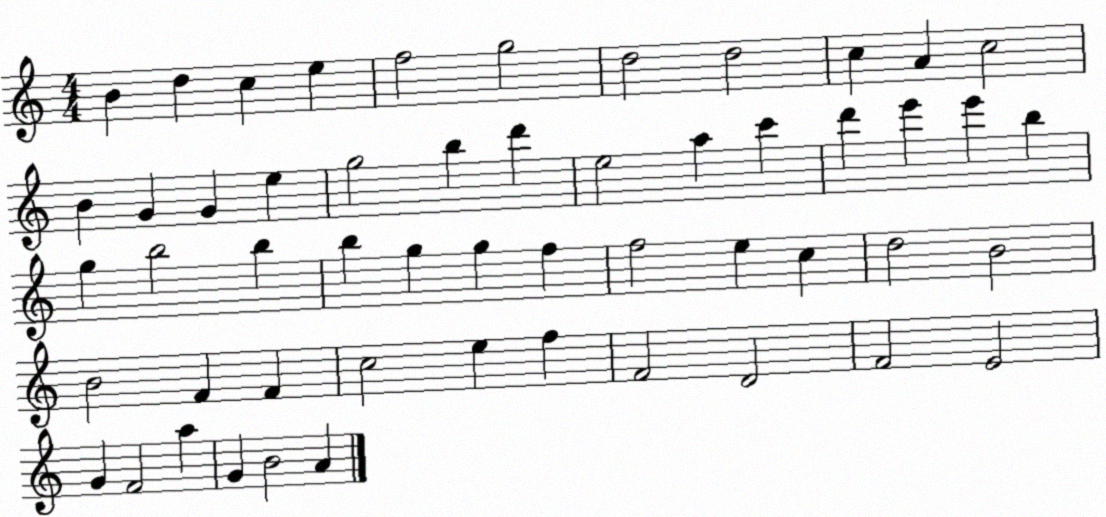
X:1
T:
M:4/4
L:1/8
K:C
B2 d2 c2 e2 | f4 g4 | d4 d4 | c2 A2 c4 |
B2 G2 G2 e2 | g4 b2 d'2 | e4 a2 c'2 | d'2 e'2 e'2 b2 |
g2 b4 b2 | b2 g2 g2 f2 | f4 e2 c2 | d4 B4 |
B4 F2 F2 | c4 e2 f2 | F4 D4 | F4 E4 |
G2 F4 a2 | G2 B4 A2 |]